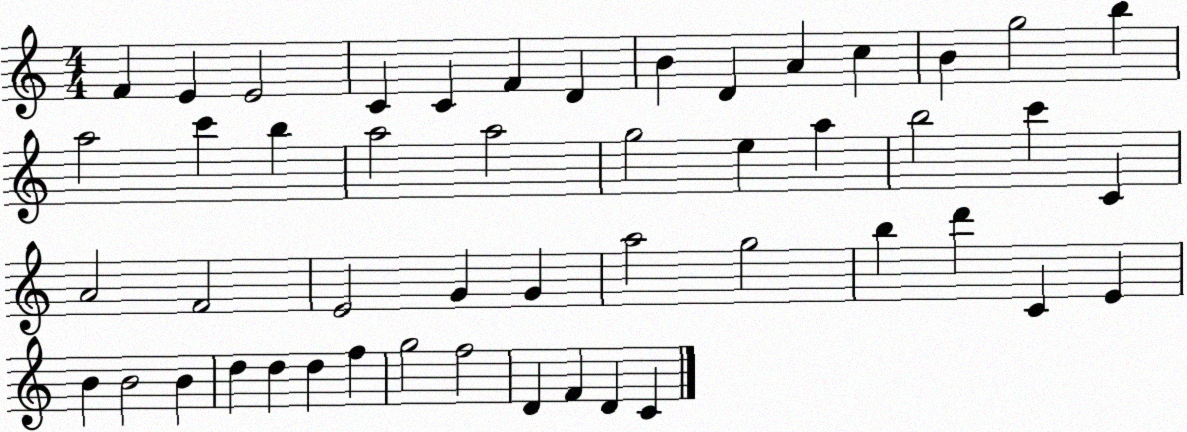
X:1
T:
M:4/4
L:1/8
K:C
F2 E2 E4 | C2 C2 F2 D2 | B2 D2 A2 c2 | B2 g4 b2 |
a4 c'2 b2 | a4 a4 | g4 e2 a2 | b4 c'2 C2 |
A4 F4 | E4 G2 G2 | a4 g4 | b2 d'2 C2 E2 |
B2 B4 B2 | d2 d2 d2 f2 | g4 f4 | D2 F2 D2 C2 |]